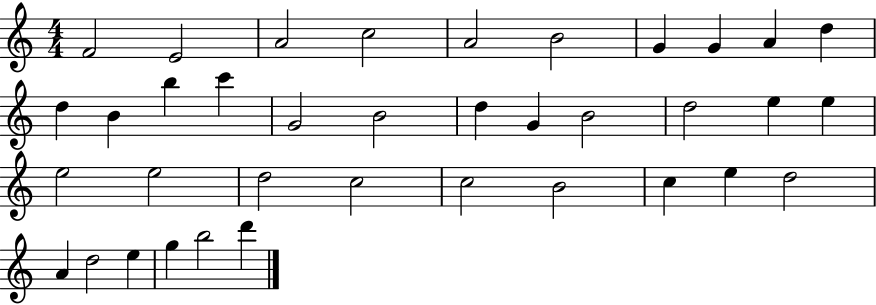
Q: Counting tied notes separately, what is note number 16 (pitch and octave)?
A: B4